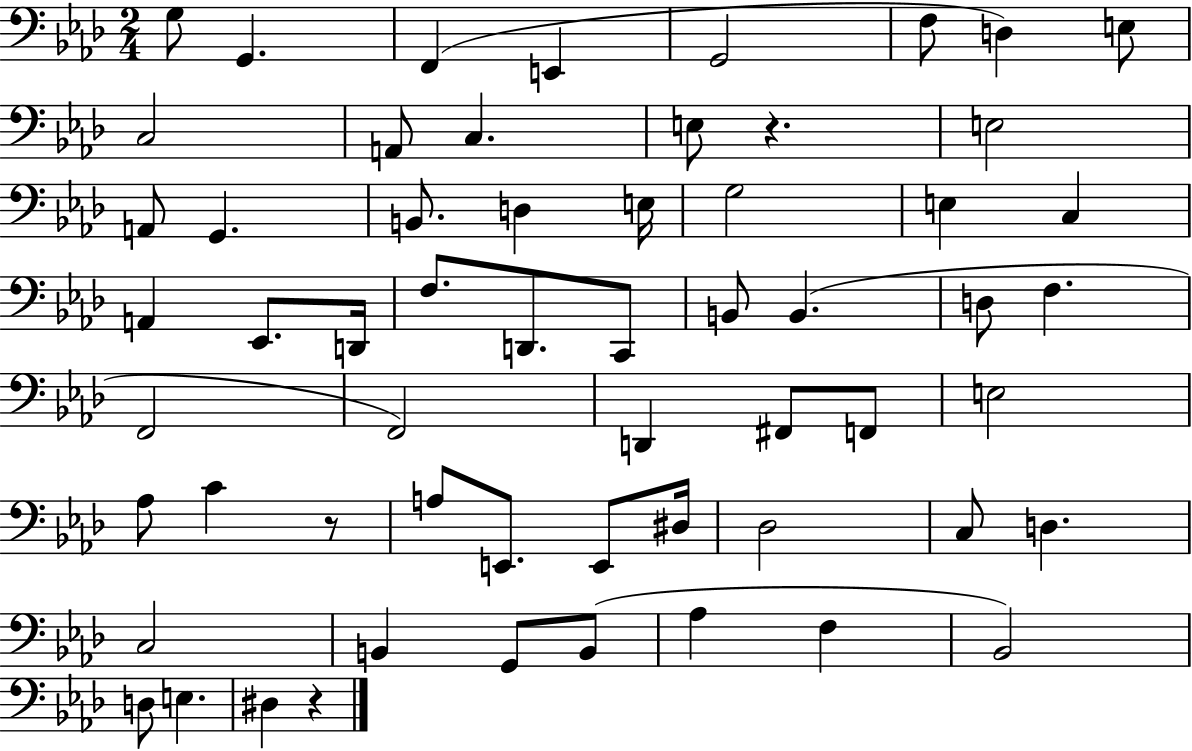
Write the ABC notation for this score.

X:1
T:
M:2/4
L:1/8
K:Ab clef=bass
G, G,,3 | (F,,2 =E,,2 | G,,4 | F, =D,2) =E, |
C,4 | =A,, C,3 | =E, z3 | =E,4 |
=A,, G,,3 | =B,,3/2 =D,2 =E,/2 | G,4 | =E,2 C,2 |
=A,,2 E,,3/2 =D,,/2 | F,3/2 =D,,3/2 C,, | =B,, (=B,,3 | =D, F,3 |
F,,4 | F,,4) | =D,,2 ^F,, =F,, | =E,4 |
A, C2 z | =A, =E,,3/2 =E,, ^D,/2 | D,4 | C, =D,3 |
C,4 | =B,,2 G,, (=B,, | A,2 F,2 | B,,4) |
=D, =E,3 | ^D,2 z2 |]